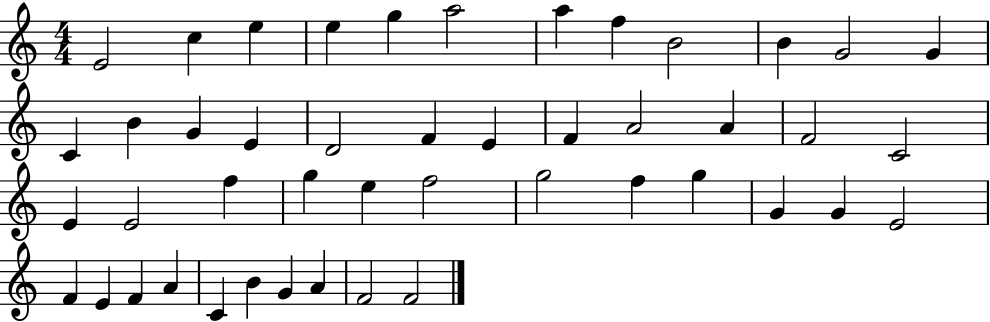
X:1
T:
M:4/4
L:1/8
K:C
E4 c2 e2 | e2 g2 a4 | a2 f2 B4 | B2 G4 G2 |
C2 B2 G2 E2 | D4 F2 E2 | F2 A4 A2 | F4 C4 |
E2 E4 f2 | g2 e2 f4 | g4 f2 g2 | G2 G2 E4 |
F2 E2 F2 A2 | C2 B2 G2 A2 | F4 F4 |]